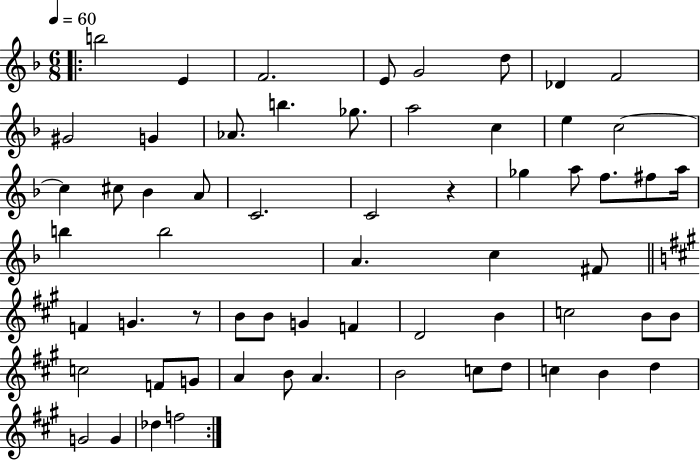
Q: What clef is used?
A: treble